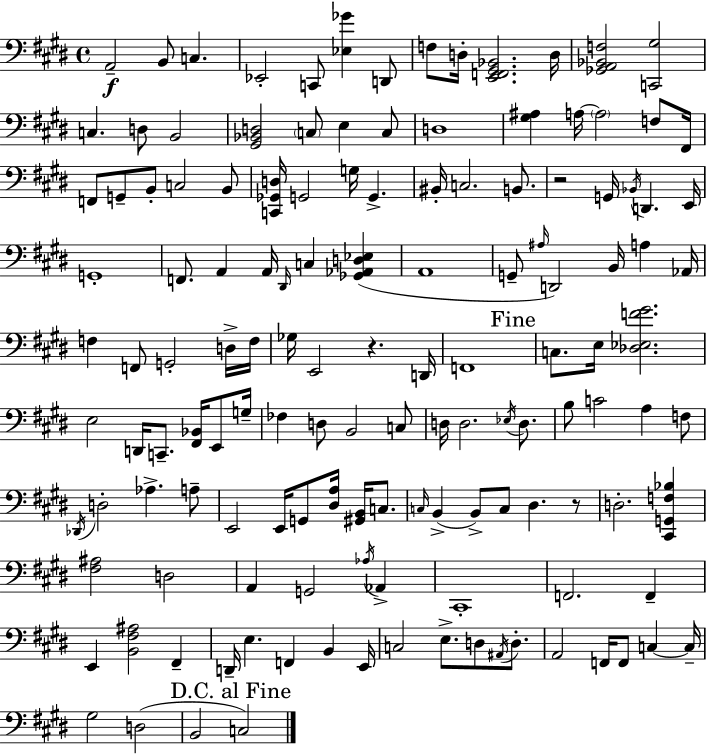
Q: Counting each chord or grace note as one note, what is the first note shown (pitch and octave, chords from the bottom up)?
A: A2